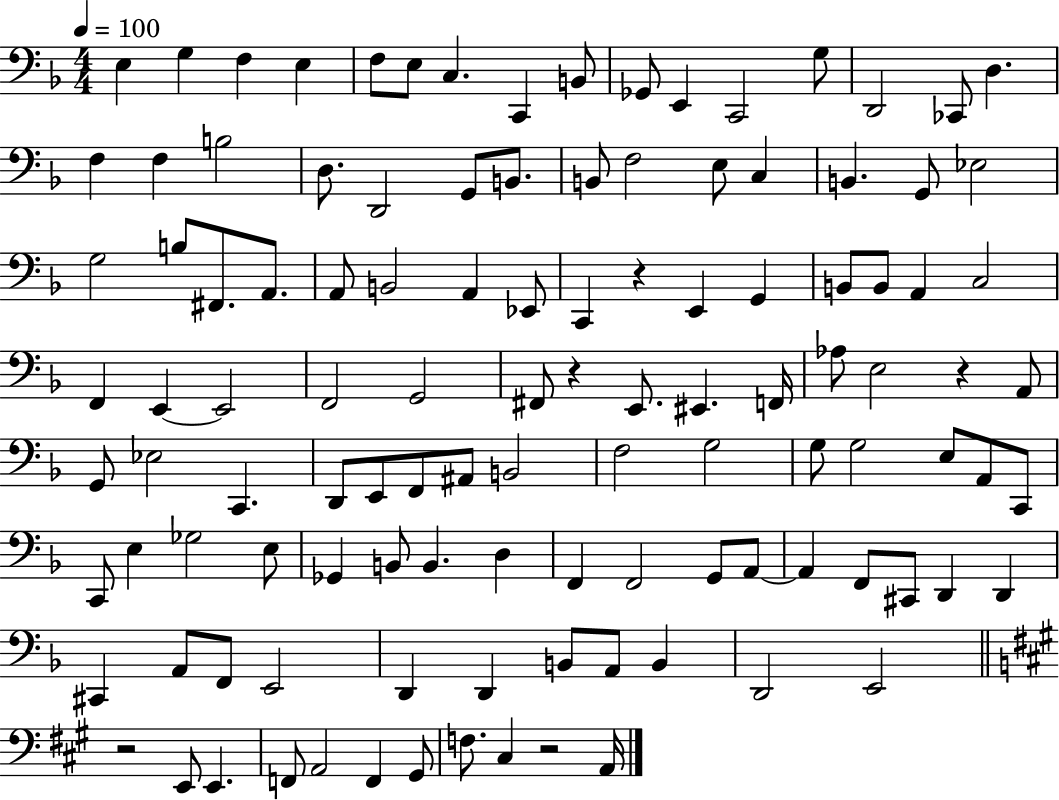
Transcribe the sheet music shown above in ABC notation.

X:1
T:
M:4/4
L:1/8
Q:1/4=100
K:F clef=bass
E,2 G,2 F,2 E,2 | F, E, C,3 C,,2 =B,, | _G,, E,,2 C,,4 =G, | D,,4 _C,, D,3 |
F,2 F,2 =B,4 | D,3/2 D,,4 G,, =B,,3/2 | =B,, F,4 E, C,2 | =B,,3 G,, _E,4 |
G,4 =B, ^F,,3/2 A,,3/2 | A,, =B,,4 A,,2 _E,, | C,,2 z2 E,,2 G,,2 | =B,, =B,, A,,2 C,4 |
F,,2 E,,2- E,,4 | F,,4 G,,4 | ^F,, z2 E,,3/2 ^E,,3 =F,,/2 | _A, E,4 z2 =A,, |
G,, _E,4 C,,3 | D,, E,, F,, ^A,, =B,,4 | F,4 G,4 | G, G,4 E, A,, C,, |
C,, E,2 _G,4 E, | _G,,2 =B,, =B,,3 D,2 | F,,2 F,,4 G,, A,,- | A,,2 F,, ^C,, D,,2 D,,2 |
^C,,2 A,, F,, E,,4 | D,,2 D,,2 =B,, A,, =B,,2 | D,,4 E,,4 ||
K:A clef=bass
z4 E,, E,,3 | =F,, A,,4 =F,,2 G,, | =F,3/2 C,2 z4 A,,/2 |]